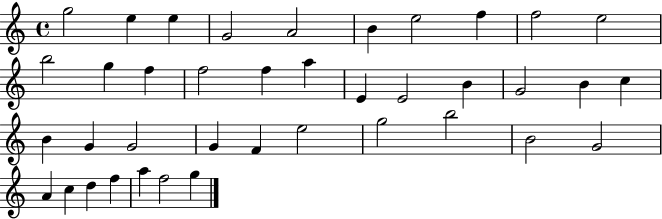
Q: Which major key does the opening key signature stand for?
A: C major